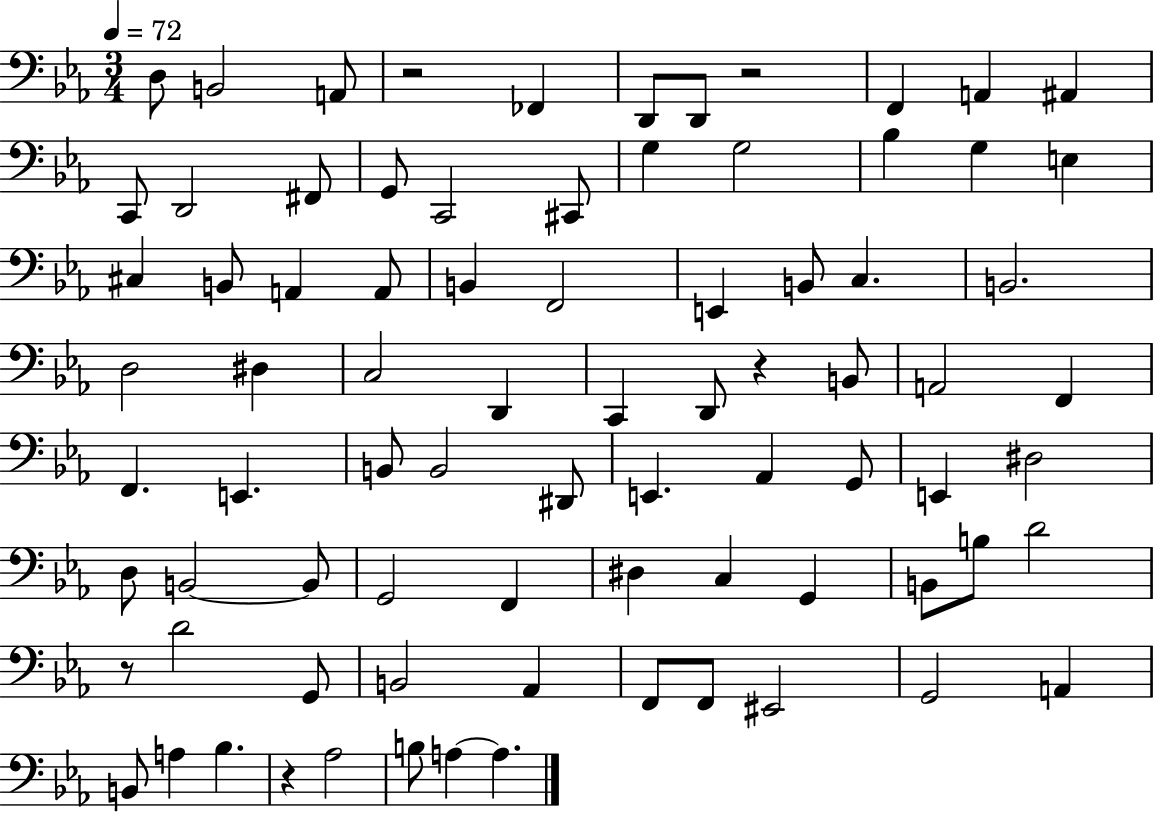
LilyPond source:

{
  \clef bass
  \numericTimeSignature
  \time 3/4
  \key ees \major
  \tempo 4 = 72
  d8 b,2 a,8 | r2 fes,4 | d,8 d,8 r2 | f,4 a,4 ais,4 | \break c,8 d,2 fis,8 | g,8 c,2 cis,8 | g4 g2 | bes4 g4 e4 | \break cis4 b,8 a,4 a,8 | b,4 f,2 | e,4 b,8 c4. | b,2. | \break d2 dis4 | c2 d,4 | c,4 d,8 r4 b,8 | a,2 f,4 | \break f,4. e,4. | b,8 b,2 dis,8 | e,4. aes,4 g,8 | e,4 dis2 | \break d8 b,2~ b,8 | g,2 f,4 | dis4 c4 g,4 | b,8 b8 d'2 | \break r8 d'2 g,8 | b,2 aes,4 | f,8 f,8 eis,2 | g,2 a,4 | \break b,8 a4 bes4. | r4 aes2 | b8 a4~ a4. | \bar "|."
}